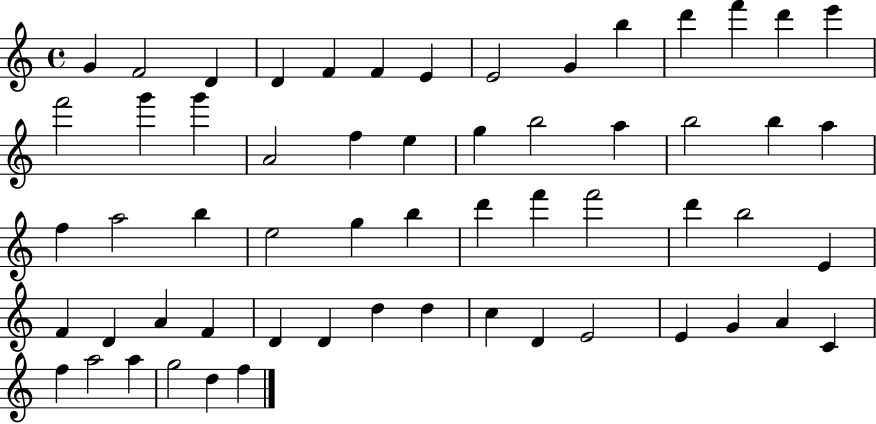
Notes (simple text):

G4/q F4/h D4/q D4/q F4/q F4/q E4/q E4/h G4/q B5/q D6/q F6/q D6/q E6/q F6/h G6/q G6/q A4/h F5/q E5/q G5/q B5/h A5/q B5/h B5/q A5/q F5/q A5/h B5/q E5/h G5/q B5/q D6/q F6/q F6/h D6/q B5/h E4/q F4/q D4/q A4/q F4/q D4/q D4/q D5/q D5/q C5/q D4/q E4/h E4/q G4/q A4/q C4/q F5/q A5/h A5/q G5/h D5/q F5/q